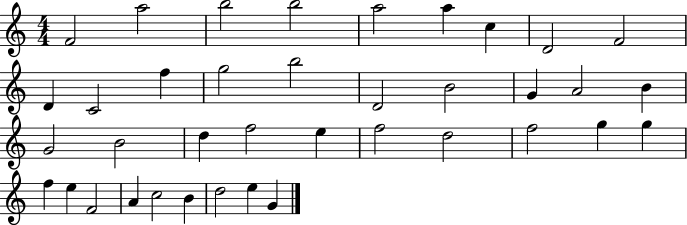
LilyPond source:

{
  \clef treble
  \numericTimeSignature
  \time 4/4
  \key c \major
  f'2 a''2 | b''2 b''2 | a''2 a''4 c''4 | d'2 f'2 | \break d'4 c'2 f''4 | g''2 b''2 | d'2 b'2 | g'4 a'2 b'4 | \break g'2 b'2 | d''4 f''2 e''4 | f''2 d''2 | f''2 g''4 g''4 | \break f''4 e''4 f'2 | a'4 c''2 b'4 | d''2 e''4 g'4 | \bar "|."
}